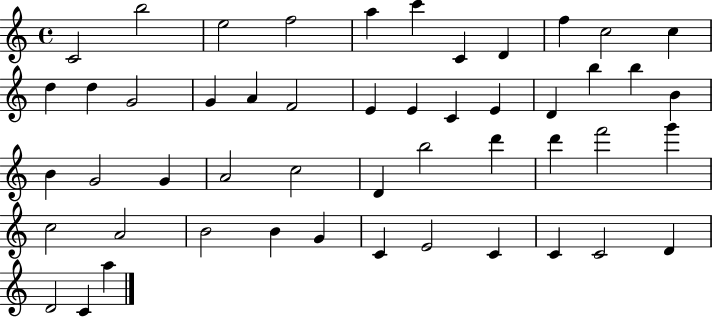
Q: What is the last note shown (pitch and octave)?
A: A5